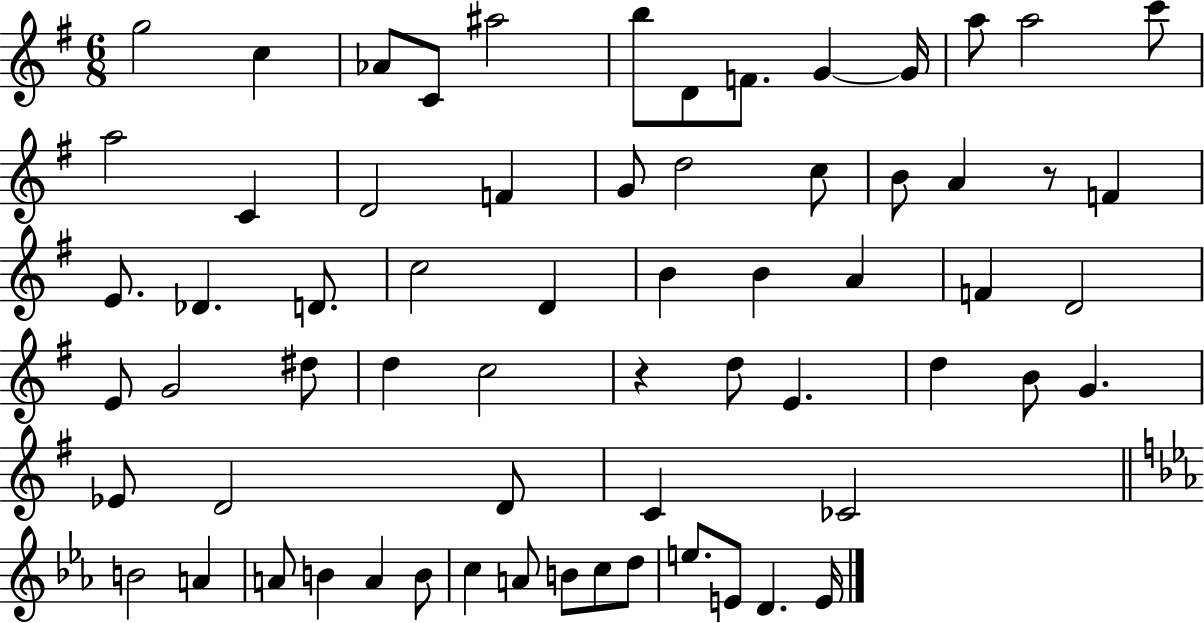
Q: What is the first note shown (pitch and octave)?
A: G5